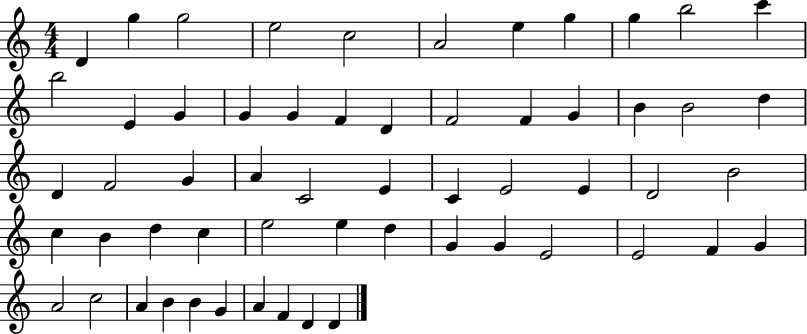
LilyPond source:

{
  \clef treble
  \numericTimeSignature
  \time 4/4
  \key c \major
  d'4 g''4 g''2 | e''2 c''2 | a'2 e''4 g''4 | g''4 b''2 c'''4 | \break b''2 e'4 g'4 | g'4 g'4 f'4 d'4 | f'2 f'4 g'4 | b'4 b'2 d''4 | \break d'4 f'2 g'4 | a'4 c'2 e'4 | c'4 e'2 e'4 | d'2 b'2 | \break c''4 b'4 d''4 c''4 | e''2 e''4 d''4 | g'4 g'4 e'2 | e'2 f'4 g'4 | \break a'2 c''2 | a'4 b'4 b'4 g'4 | a'4 f'4 d'4 d'4 | \bar "|."
}